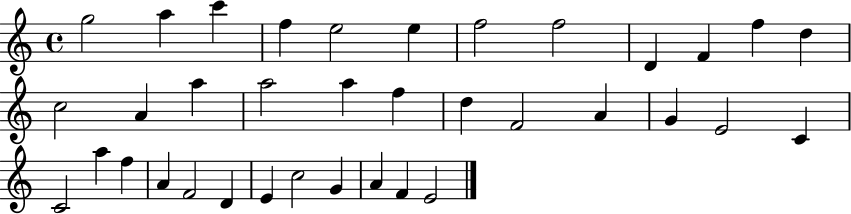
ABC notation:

X:1
T:
M:C
L:1/8
K:C
g4 a2 c'2 | f2 e4 e2 | f4 f4 | D2 F2 f2 d2 |
c4 A2 a2 | a4 a2 f2 | d2 F4 A2 | G2 E4 C2 |
C4 a2 f2 | A2 F4 D2 | E2 c4 G2 | A2 F2 E4 |]